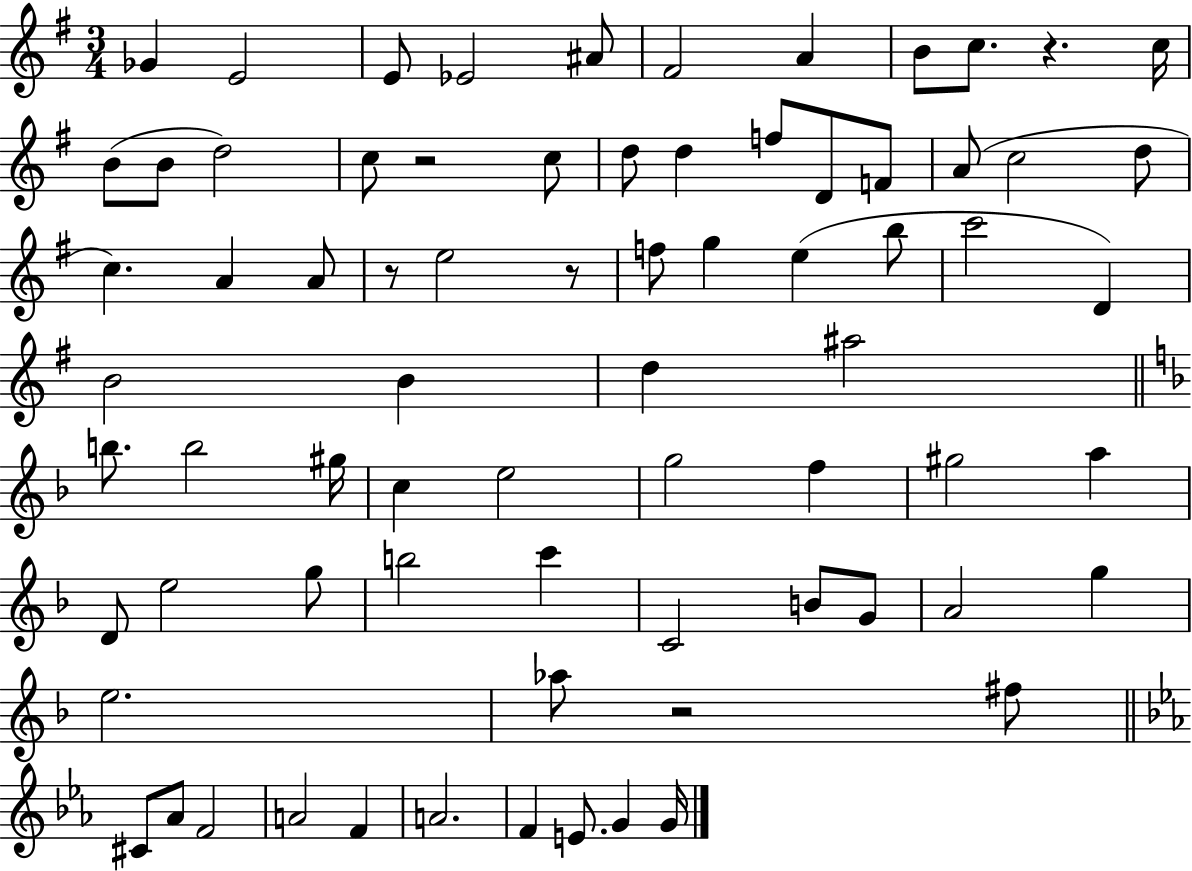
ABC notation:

X:1
T:
M:3/4
L:1/8
K:G
_G2 E4 | E _E4 ^A | F4 A2 | B c3/2 z3 c/2 |
(B B d4) | c z4 c | d d2 =f D =F | (A c4 d |
c3) A2 A | z e4 z | =f g2 (e2 b | c'4 D2) |
B4 B2 | d2 ^a4 ||
K:F
=b3/2 =b4 ^g/2 | c2 e4 | g4 f2 | ^g4 a2 |
D e4 g | =b4 c'2 | C4 =B G | A4 g2 |
e6 | _a z4 ^f ||
K:Eb
^C A F4 | =A4 F2 | =A6 | F2 =E3/2 G2 G/2 |]